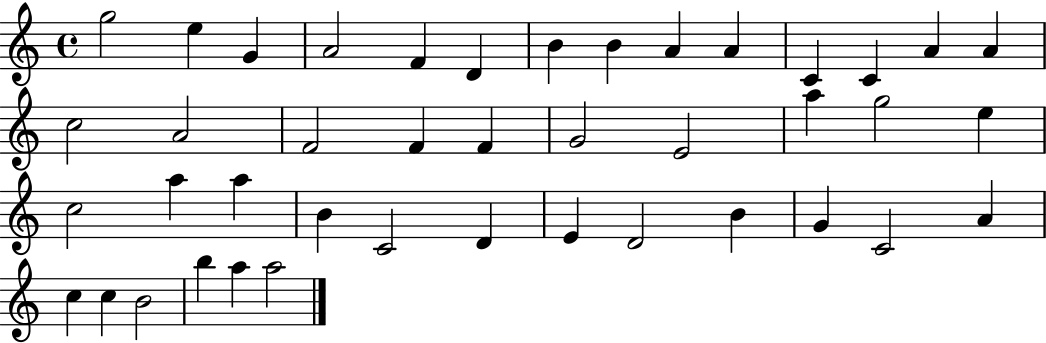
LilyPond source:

{
  \clef treble
  \time 4/4
  \defaultTimeSignature
  \key c \major
  g''2 e''4 g'4 | a'2 f'4 d'4 | b'4 b'4 a'4 a'4 | c'4 c'4 a'4 a'4 | \break c''2 a'2 | f'2 f'4 f'4 | g'2 e'2 | a''4 g''2 e''4 | \break c''2 a''4 a''4 | b'4 c'2 d'4 | e'4 d'2 b'4 | g'4 c'2 a'4 | \break c''4 c''4 b'2 | b''4 a''4 a''2 | \bar "|."
}